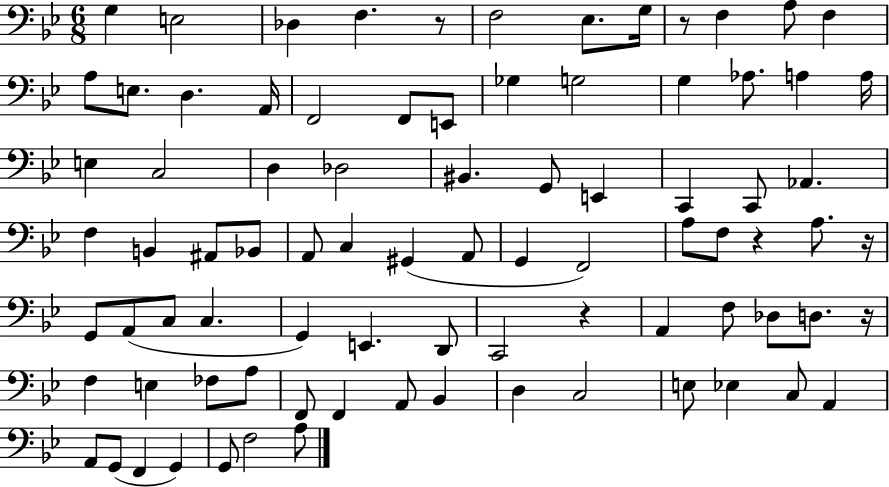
G3/q E3/h Db3/q F3/q. R/e F3/h Eb3/e. G3/s R/e F3/q A3/e F3/q A3/e E3/e. D3/q. A2/s F2/h F2/e E2/e Gb3/q G3/h G3/q Ab3/e. A3/q A3/s E3/q C3/h D3/q Db3/h B#2/q. G2/e E2/q C2/q C2/e Ab2/q. F3/q B2/q A#2/e Bb2/e A2/e C3/q G#2/q A2/e G2/q F2/h A3/e F3/e R/q A3/e. R/s G2/e A2/e C3/e C3/q. G2/q E2/q. D2/e C2/h R/q A2/q F3/e Db3/e D3/e. R/s F3/q E3/q Fb3/e A3/e F2/e F2/q A2/e Bb2/q D3/q C3/h E3/e Eb3/q C3/e A2/q A2/e G2/e F2/q G2/q G2/e F3/h A3/e